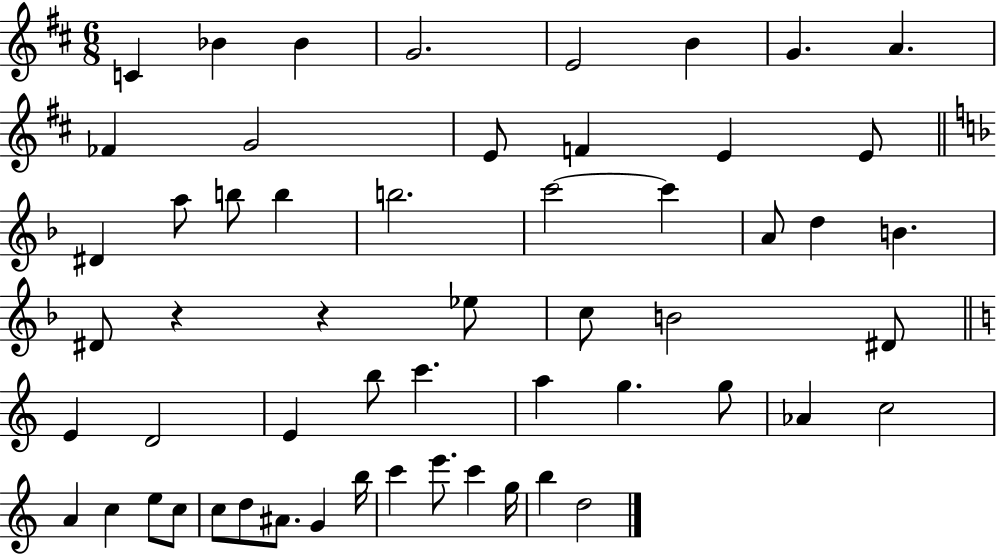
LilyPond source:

{
  \clef treble
  \numericTimeSignature
  \time 6/8
  \key d \major
  c'4 bes'4 bes'4 | g'2. | e'2 b'4 | g'4. a'4. | \break fes'4 g'2 | e'8 f'4 e'4 e'8 | \bar "||" \break \key d \minor dis'4 a''8 b''8 b''4 | b''2. | c'''2~ c'''4 | a'8 d''4 b'4. | \break dis'8 r4 r4 ees''8 | c''8 b'2 dis'8 | \bar "||" \break \key c \major e'4 d'2 | e'4 b''8 c'''4. | a''4 g''4. g''8 | aes'4 c''2 | \break a'4 c''4 e''8 c''8 | c''8 d''8 ais'8. g'4 b''16 | c'''4 e'''8. c'''4 g''16 | b''4 d''2 | \break \bar "|."
}